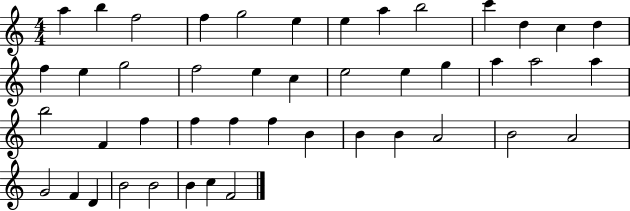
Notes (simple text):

A5/q B5/q F5/h F5/q G5/h E5/q E5/q A5/q B5/h C6/q D5/q C5/q D5/q F5/q E5/q G5/h F5/h E5/q C5/q E5/h E5/q G5/q A5/q A5/h A5/q B5/h F4/q F5/q F5/q F5/q F5/q B4/q B4/q B4/q A4/h B4/h A4/h G4/h F4/q D4/q B4/h B4/h B4/q C5/q F4/h